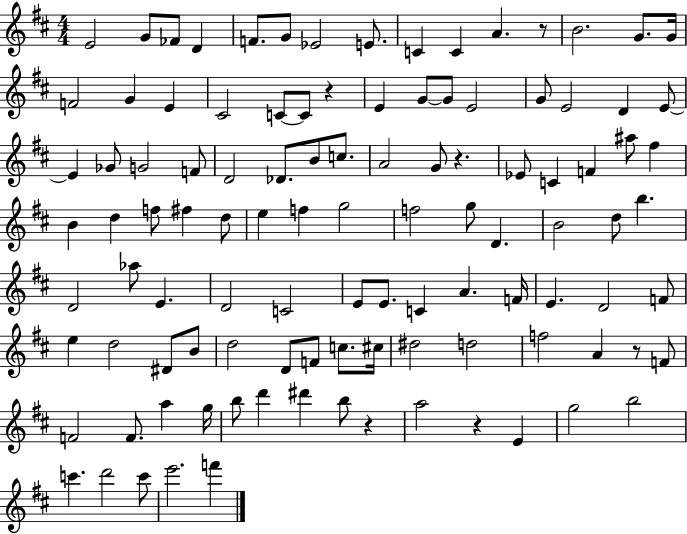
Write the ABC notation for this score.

X:1
T:
M:4/4
L:1/8
K:D
E4 G _F D2 | =F3/2 G _E4 =E3/2 | =C2 =C2 A3 z | B6 G3/2 G/2 |
=F4 G2 E2 | C4 =C- =C z2 | E2 G- G E4 | G E4 D2 E- |
E2 _G =G4 =F | D4 _D3/2 B =c3/2 | A4 G z3 | _E =C2 =F2 ^a ^f2 |
B2 d2 =f ^f2 d | e2 =f2 g4 | =f4 g D3 | B4 d b3 |
D4 _a E3 | D4 =C4 | E E3/2 =C2 A3 =F/2 | E3 D4 =F |
e2 d4 ^D B | d4 D =F =c3/2 ^c/2 | ^d4 =d4 | =f4 A2 z =F |
=F4 =F3/2 a2 g/2 | b d'2 ^d'2 b z2 | a4 z2 E2 | g4 b4 |
=c'3 d'4 =c' | e'6 =f'2 |]